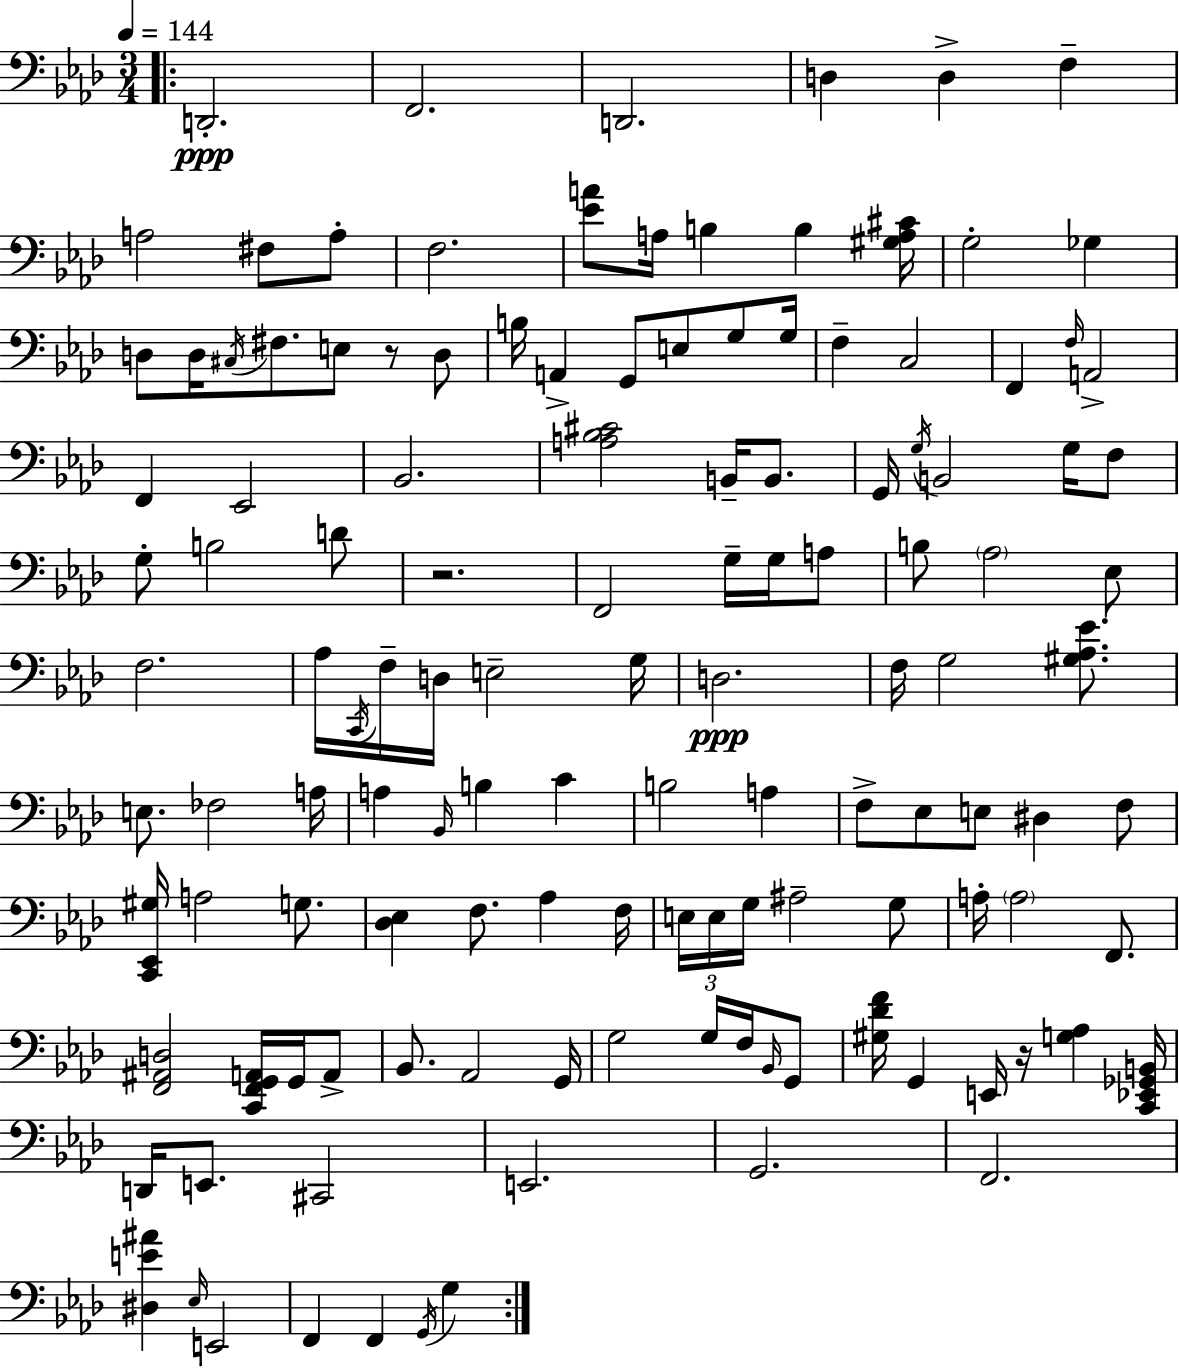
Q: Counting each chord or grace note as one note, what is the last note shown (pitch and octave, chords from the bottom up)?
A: G3